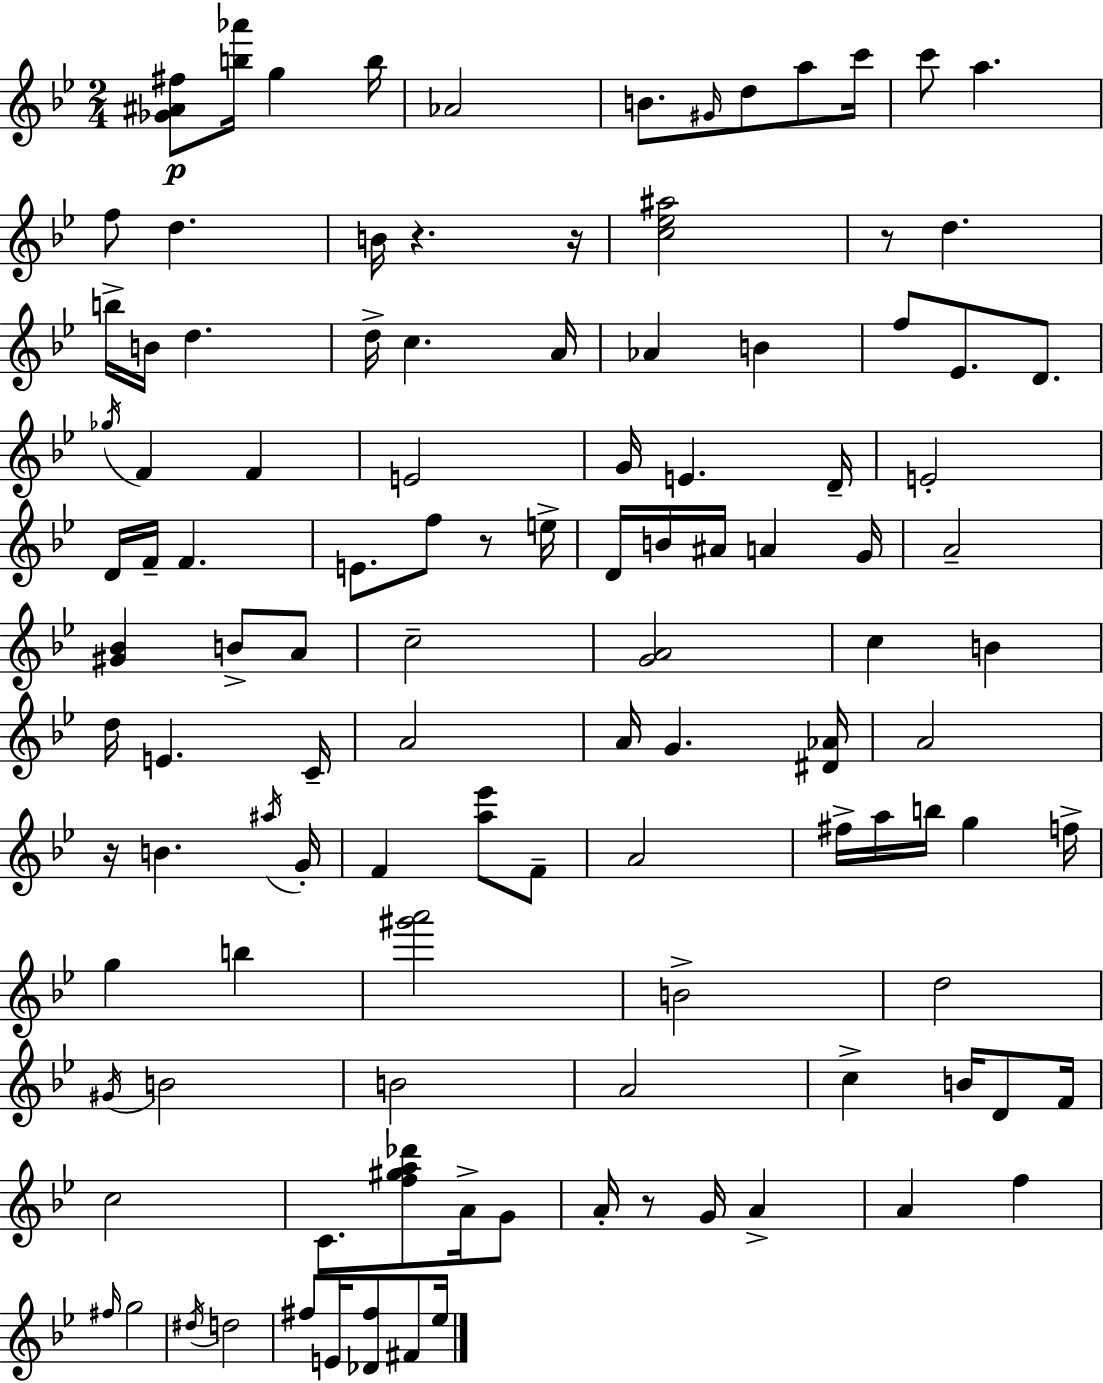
{
  \clef treble
  \numericTimeSignature
  \time 2/4
  \key bes \major
  <ges' ais' fis''>8\p <b'' aes'''>16 g''4 b''16 | aes'2 | b'8. \grace { gis'16 } d''8 a''8 c'''16 | c'''8 a''4. | \break f''8 d''4. | b'16 r4. r16 | <c'' ees'' ais''>2 | r8 d''4. | \break b''16-> b'16 d''4. | d''16-> c''4. a'16 | aes'4 b'4 | f''8 ees'8. d'8. | \break \acciaccatura { ges''16 } f'4 f'4 | e'2 | g'16 e'4. d'16-- | e'2-. | \break d'16 f'16-- f'4. | e'8. f''8 r8 e''16-> | d'16 b'16 ais'16 a'4 g'16 | a'2-- | \break <gis' bes'>4 b'8-> a'8 | c''2-- | <g' a'>2 | c''4 b'4 | \break d''16 e'4. c'16-- | a'2 | a'16 g'4. <dis' aes'>16 | a'2 | \break r16 b'4. \acciaccatura { ais''16 } g'16-. | f'4 <a'' ees'''>8 f'8-- | a'2 | fis''16-> a''16 b''16 g''4 f''16-> | \break g''4 b''4 | <gis''' a'''>2 | b'2-> | d''2 | \break \acciaccatura { gis'16 } b'2 | b'2 | a'2 | c''4-> b'16 d'8 f'16 | \break c''2 | c'8. <f'' gis'' a'' des'''>8 a'16-> g'8 | a'16-. r8 g'16 a'4-> | a'4 f''4 | \break \grace { fis''16 } g''2 | \acciaccatura { dis''16 } d''2 | fis''8 e'16 <des' fis''>8 fis'8 ees''16 | \bar "|."
}